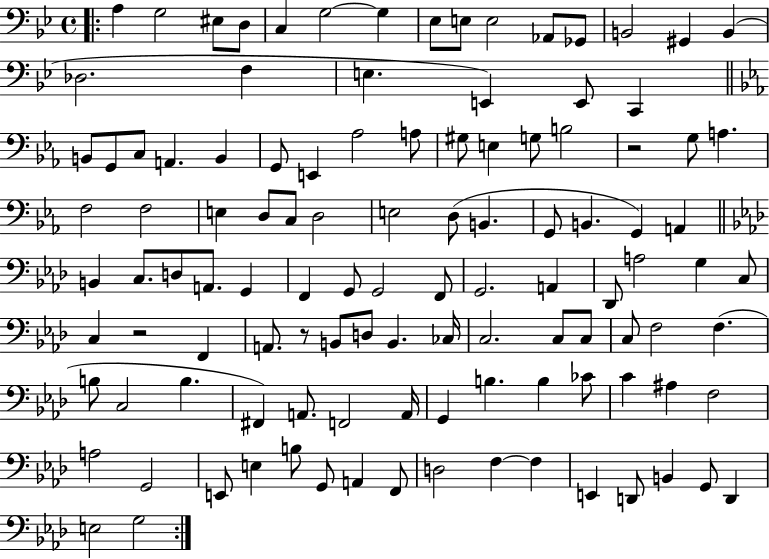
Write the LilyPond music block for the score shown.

{
  \clef bass
  \time 4/4
  \defaultTimeSignature
  \key bes \major
  \repeat volta 2 { \bar ".|:" a4 g2 eis8 d8 | c4 g2~ g4 | ees8 e8 e2 aes,8 ges,8 | b,2 gis,4 b,4( | \break des2. f4 | e4. e,4) e,8 c,4 | \bar "||" \break \key c \minor b,8 g,8 c8 a,4. b,4 | g,8 e,4 aes2 a8 | gis8 e4 g8 b2 | r2 g8 a4. | \break f2 f2 | e4 d8 c8 d2 | e2 d8( b,4. | g,8 b,4. g,4) a,4 | \break \bar "||" \break \key aes \major b,4 c8. d8 a,8. g,4 | f,4 g,8 g,2 f,8 | g,2. a,4 | des,8 a2 g4 c8 | \break c4 r2 f,4 | a,8. r8 b,8 d8 b,4. ces16 | c2. c8 c8 | c8 f2 f4.( | \break b8 c2 b4. | fis,4) a,8. f,2 a,16 | g,4 b4. b4 ces'8 | c'4 ais4 f2 | \break a2 g,2 | e,8 e4 b8 g,8 a,4 f,8 | d2 f4~ f4 | e,4 d,8 b,4 g,8 d,4 | \break e2 g2 | }
}